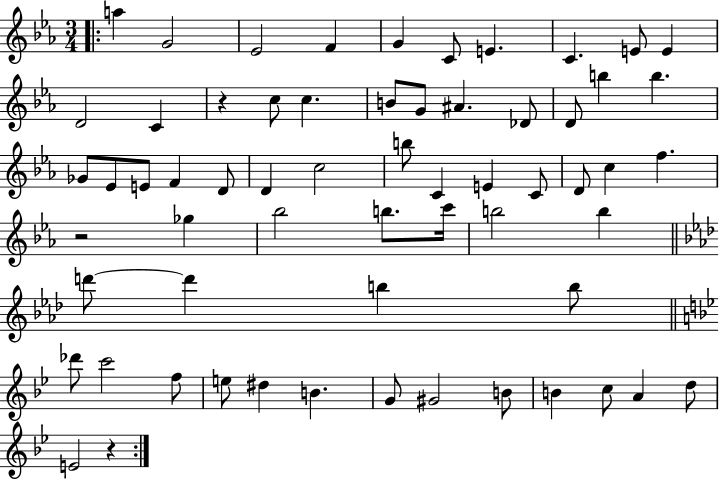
A5/q G4/h Eb4/h F4/q G4/q C4/e E4/q. C4/q. E4/e E4/q D4/h C4/q R/q C5/e C5/q. B4/e G4/e A#4/q. Db4/e D4/e B5/q B5/q. Gb4/e Eb4/e E4/e F4/q D4/e D4/q C5/h B5/e C4/q E4/q C4/e D4/e C5/q F5/q. R/h Gb5/q Bb5/h B5/e. C6/s B5/h B5/q D6/e D6/q B5/q B5/e Db6/e C6/h F5/e E5/e D#5/q B4/q. G4/e G#4/h B4/e B4/q C5/e A4/q D5/e E4/h R/q